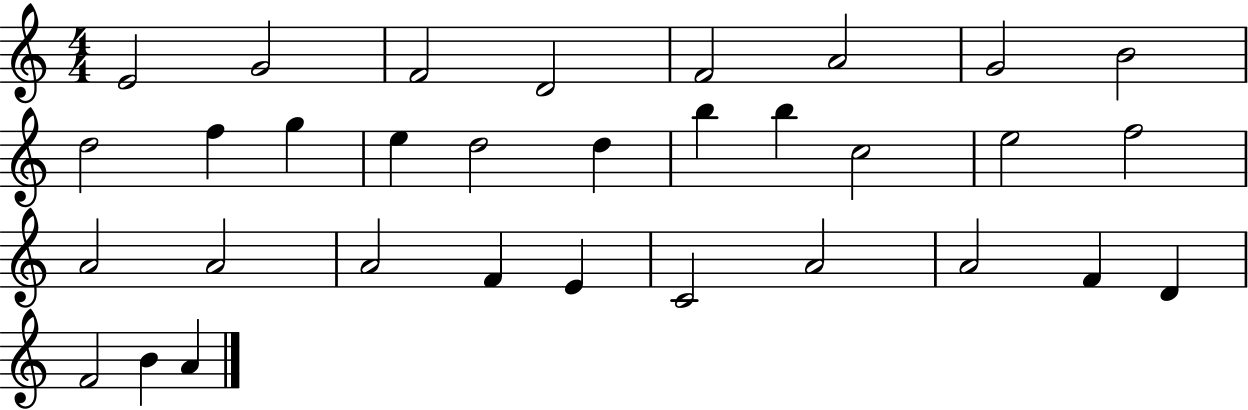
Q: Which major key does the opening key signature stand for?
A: C major